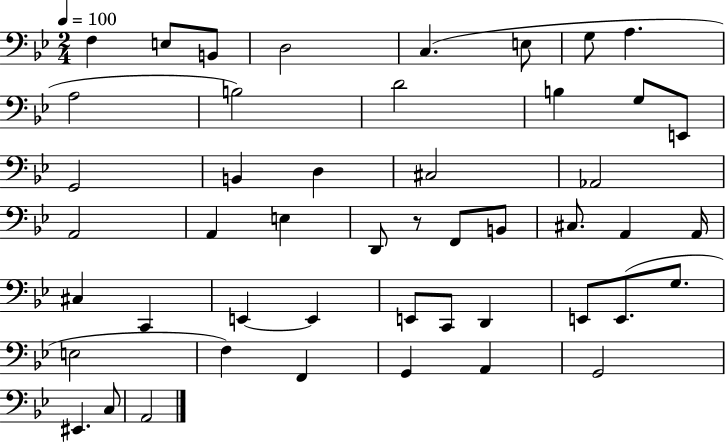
F3/q E3/e B2/e D3/h C3/q. E3/e G3/e A3/q. A3/h B3/h D4/h B3/q G3/e E2/e G2/h B2/q D3/q C#3/h Ab2/h A2/h A2/q E3/q D2/e R/e F2/e B2/e C#3/e. A2/q A2/s C#3/q C2/q E2/q E2/q E2/e C2/e D2/q E2/e E2/e. G3/e. E3/h F3/q F2/q G2/q A2/q G2/h E#2/q. C3/e A2/h